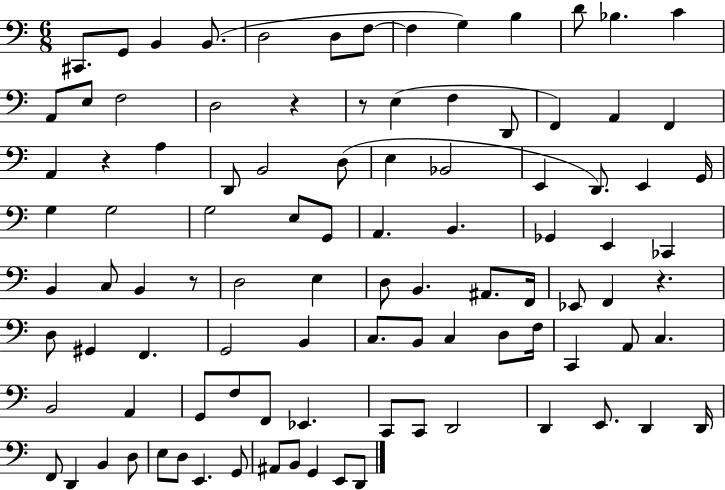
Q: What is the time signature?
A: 6/8